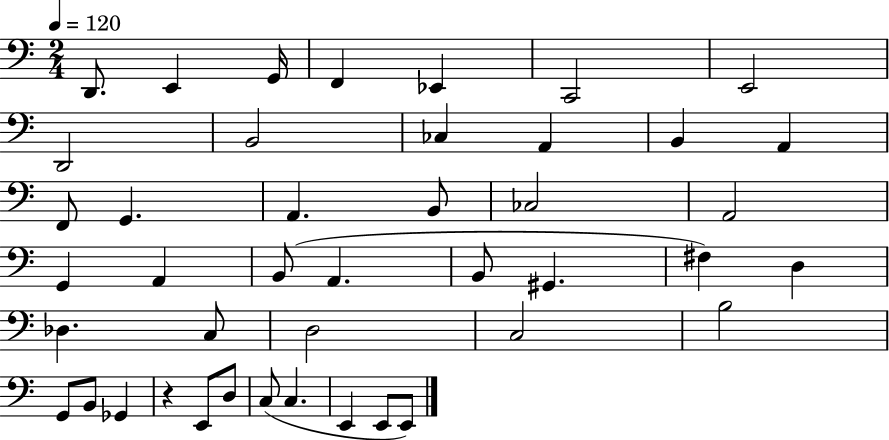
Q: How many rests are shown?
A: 1